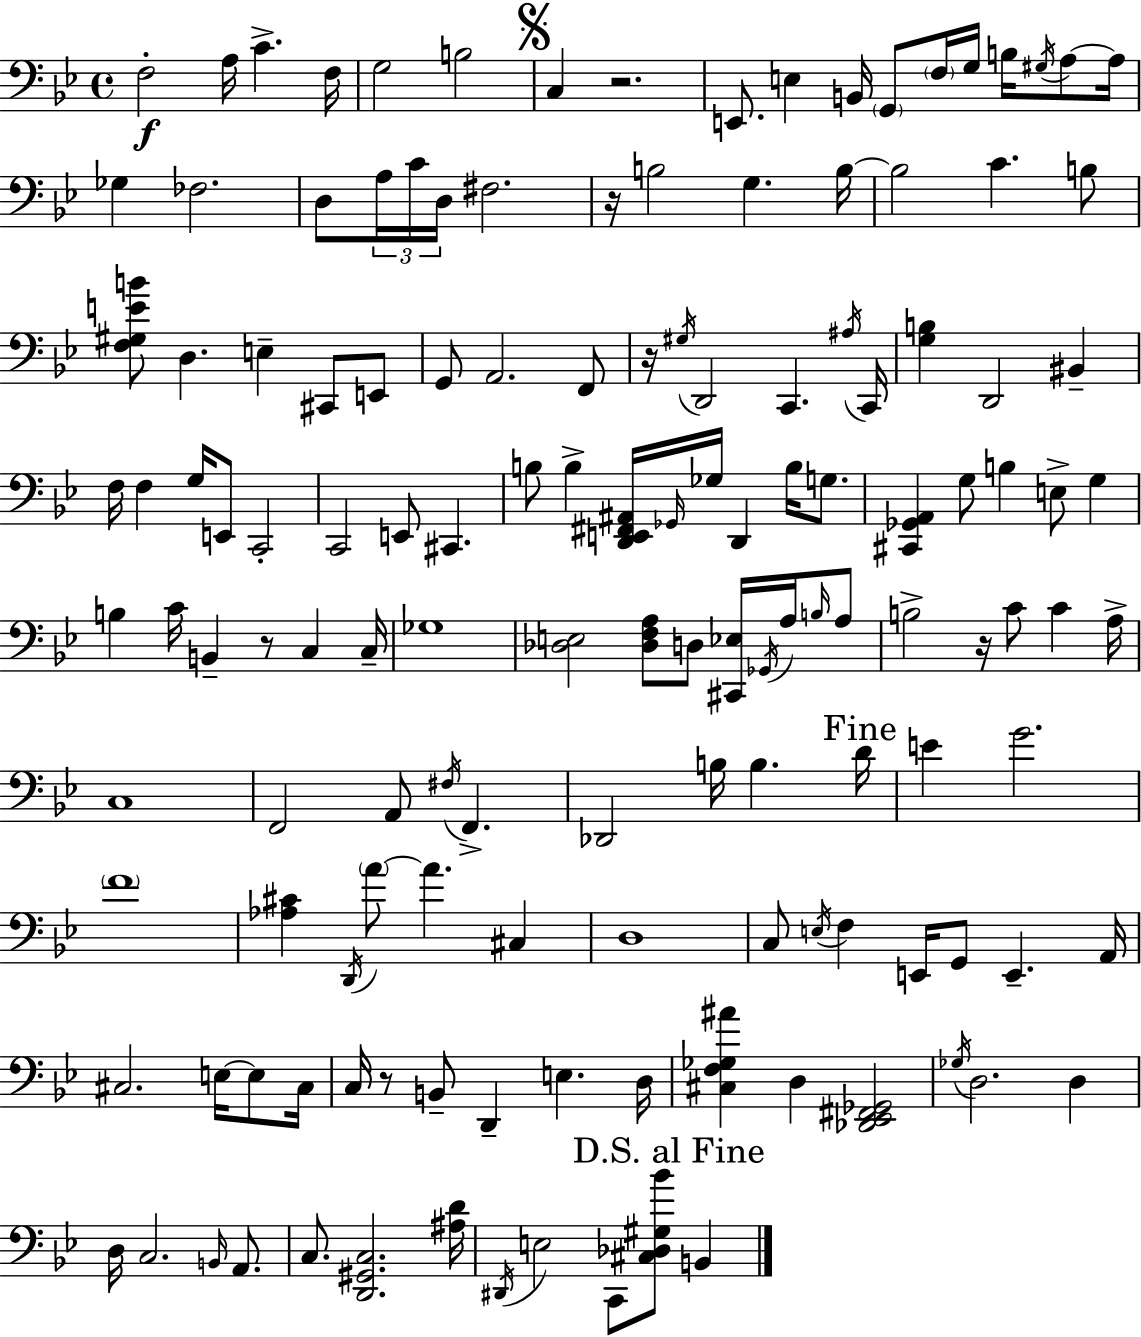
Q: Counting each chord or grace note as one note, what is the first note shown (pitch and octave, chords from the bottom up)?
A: F3